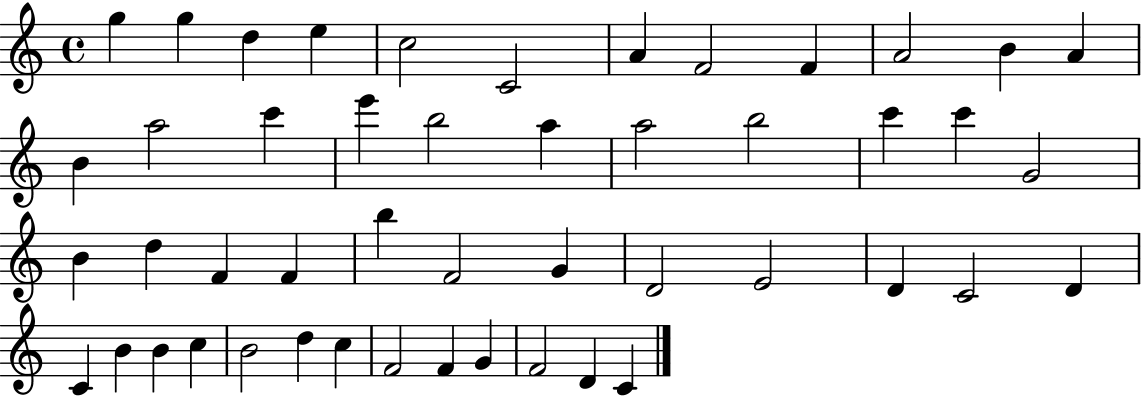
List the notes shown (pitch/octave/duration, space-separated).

G5/q G5/q D5/q E5/q C5/h C4/h A4/q F4/h F4/q A4/h B4/q A4/q B4/q A5/h C6/q E6/q B5/h A5/q A5/h B5/h C6/q C6/q G4/h B4/q D5/q F4/q F4/q B5/q F4/h G4/q D4/h E4/h D4/q C4/h D4/q C4/q B4/q B4/q C5/q B4/h D5/q C5/q F4/h F4/q G4/q F4/h D4/q C4/q